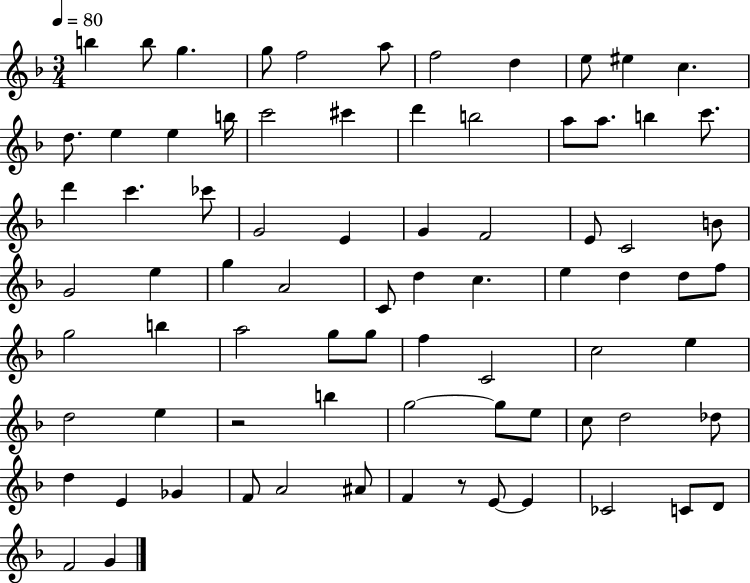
{
  \clef treble
  \numericTimeSignature
  \time 3/4
  \key f \major
  \tempo 4 = 80
  b''4 b''8 g''4. | g''8 f''2 a''8 | f''2 d''4 | e''8 eis''4 c''4. | \break d''8. e''4 e''4 b''16 | c'''2 cis'''4 | d'''4 b''2 | a''8 a''8. b''4 c'''8. | \break d'''4 c'''4. ces'''8 | g'2 e'4 | g'4 f'2 | e'8 c'2 b'8 | \break g'2 e''4 | g''4 a'2 | c'8 d''4 c''4. | e''4 d''4 d''8 f''8 | \break g''2 b''4 | a''2 g''8 g''8 | f''4 c'2 | c''2 e''4 | \break d''2 e''4 | r2 b''4 | g''2~ g''8 e''8 | c''8 d''2 des''8 | \break d''4 e'4 ges'4 | f'8 a'2 ais'8 | f'4 r8 e'8~ e'4 | ces'2 c'8 d'8 | \break f'2 g'4 | \bar "|."
}